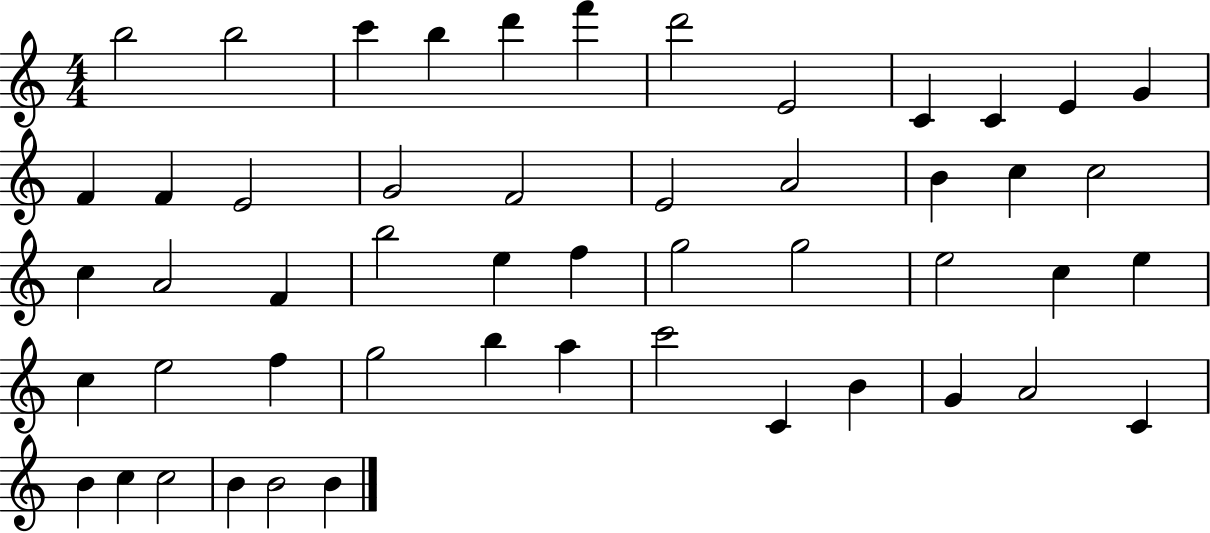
B5/h B5/h C6/q B5/q D6/q F6/q D6/h E4/h C4/q C4/q E4/q G4/q F4/q F4/q E4/h G4/h F4/h E4/h A4/h B4/q C5/q C5/h C5/q A4/h F4/q B5/h E5/q F5/q G5/h G5/h E5/h C5/q E5/q C5/q E5/h F5/q G5/h B5/q A5/q C6/h C4/q B4/q G4/q A4/h C4/q B4/q C5/q C5/h B4/q B4/h B4/q